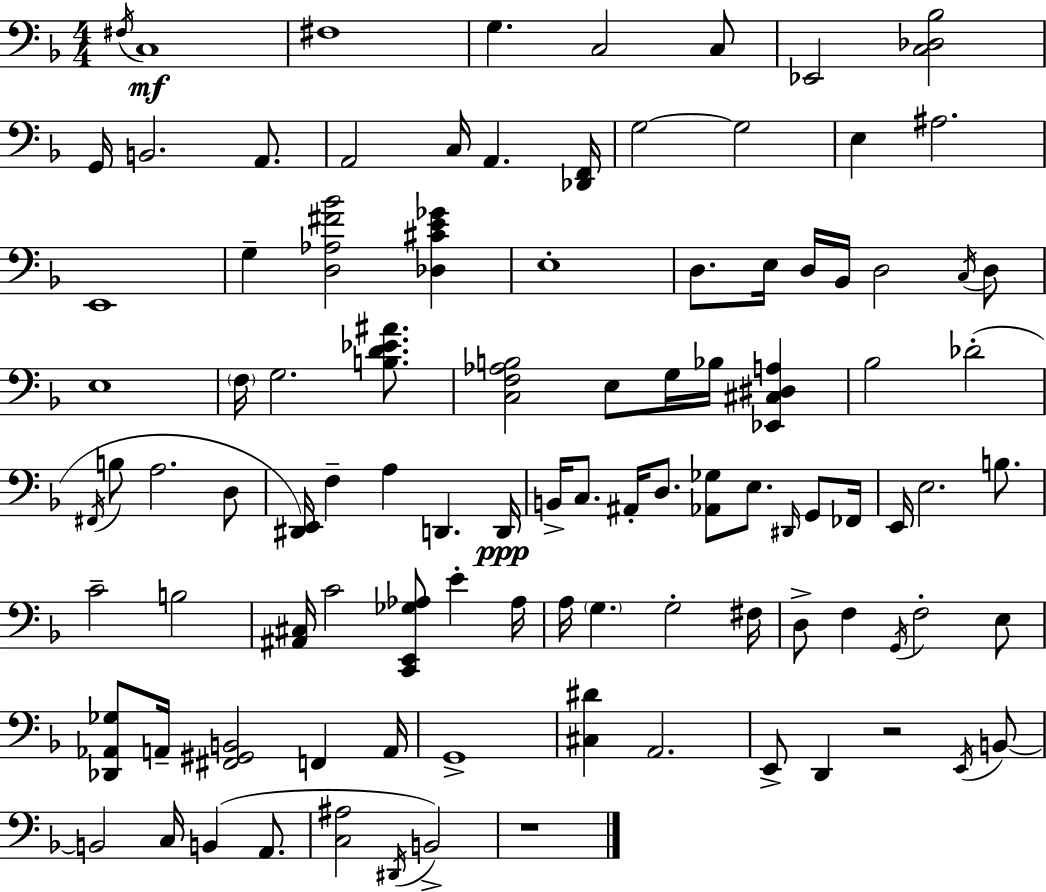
{
  \clef bass
  \numericTimeSignature
  \time 4/4
  \key d \minor
  \acciaccatura { fis16 }\mf c1 | fis1 | g4. c2 c8 | ees,2 <c des bes>2 | \break g,16 b,2. a,8. | a,2 c16 a,4. <des, f,>16 | g2~ g2 | e4 ais2. | \break e,1 | g4-- <d aes fis' bes'>2 <des cis' e' ges'>4 | e1-. | d8. e16 d16 bes,16 d2 \acciaccatura { c16 } d8 | \break e1 | \parenthesize f16 g2. <b d' ees' ais'>8. | <c f aes b>2 e8 g16 bes16 <ees, cis dis a>4 | bes2 des'2-.( | \break \acciaccatura { fis,16 } b8 a2. d8 | <dis, e,>16) f4-- a4 d,4. d,16\ppp | b,16-> c8. ais,16-. d8. <aes, ges>8 e8. \grace { dis,16 } g,8 fes,16 | e,16 e2. b8. | \break c'2-- b2 | <ais, cis>16 c'2 <c, e, ges aes>8 e'4-. aes16 | a16 \parenthesize g4. g2-. fis16 | d8-> f4 \acciaccatura { g,16 } f2-. e8 | \break <des, aes, ges>8 a,16-- <fis, gis, b,>2 f,4 a,16 | g,1-> | <cis dis'>4 a,2. | e,8-> d,4 r2 \acciaccatura { e,16 } b,8~ | \break b,2 c16 b,4( a,8. | <c ais>2 \acciaccatura { dis,16 } b,2->) | r1 | \bar "|."
}